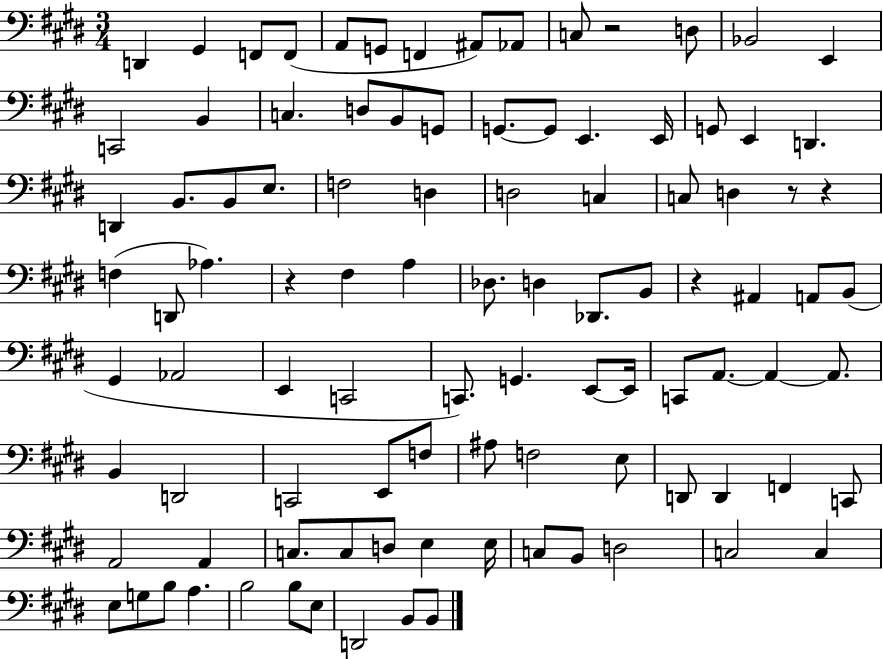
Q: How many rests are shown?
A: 5